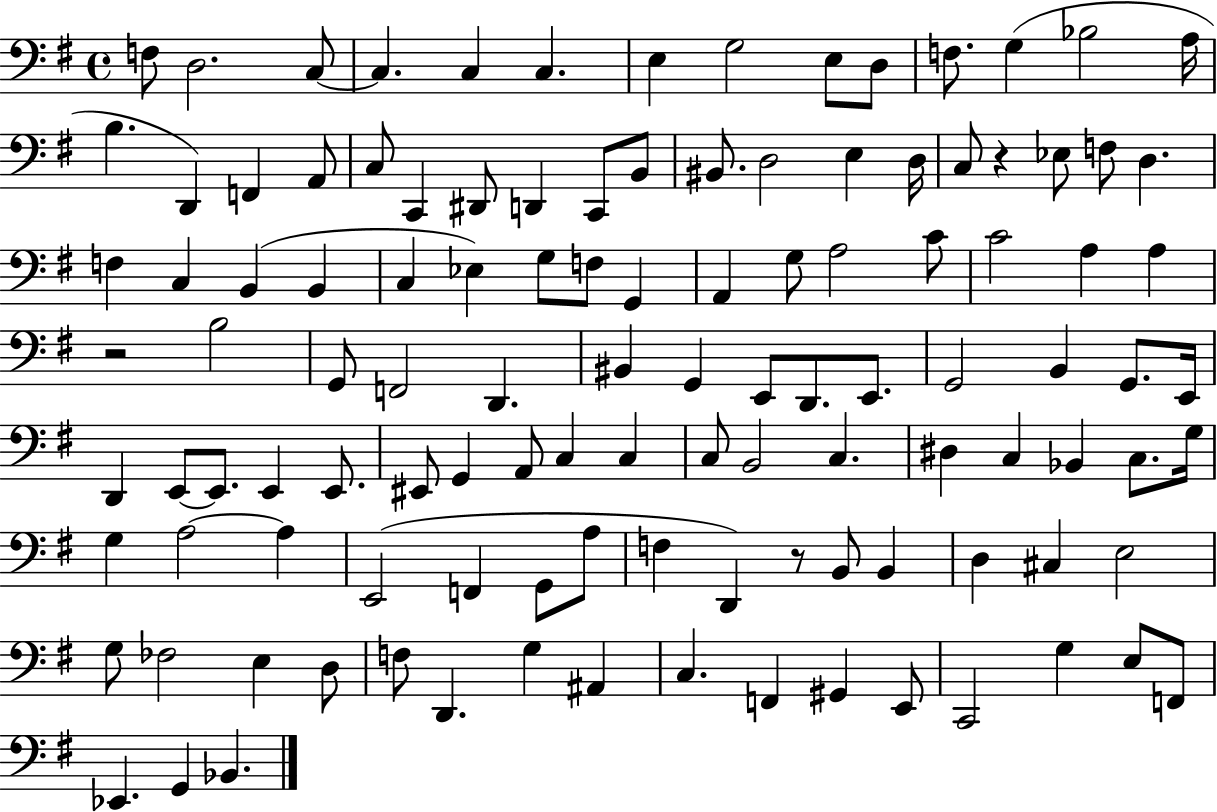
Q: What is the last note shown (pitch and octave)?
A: Bb2